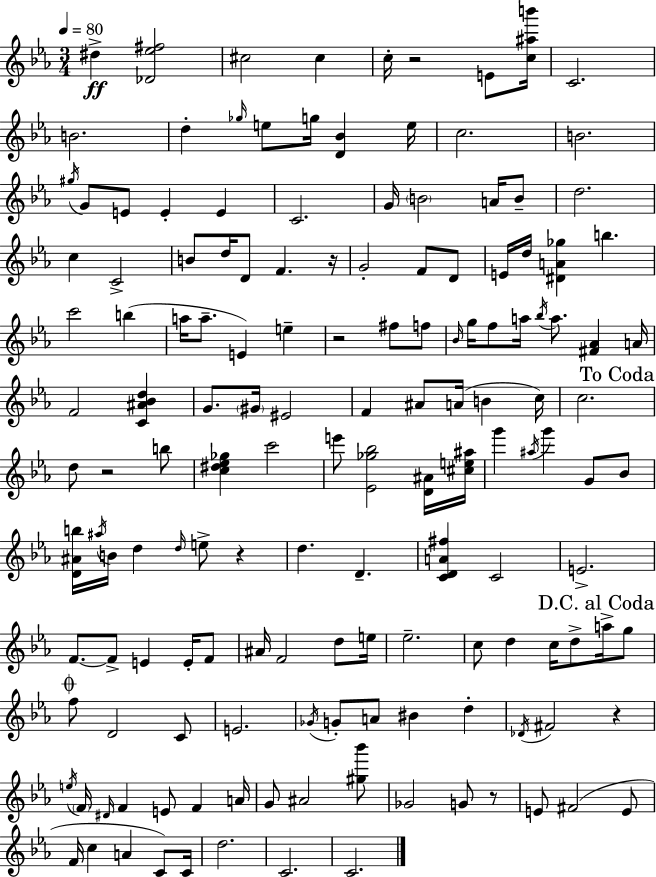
X:1
T:
M:3/4
L:1/8
Q:1/4=80
K:Cm
!ff!!accent!^d2 [_De^f]4 | ^c4 ^c2 | .c/2 z4 =E [c^a=b']/2 | C6 |
=B6 | .d2 {_g/2} =e =g/2 [DB]2 =e/2 | c6 | =B6 |
{/^g/2} =G =E .=E2 =E2 | C6 | G/2 =B4 =A/2 !tenuto!=B | d6 |
c2 !accent!C4 | =B d/2 D F3 z/2 | .G4 F D | =E/2 d/2 [^D=A_g]2 =b3 |
c'4 (=b2 | =a/2 !tenuto!=a3/2 =E2) !tenuto!=e2 | z4 ^f =f | {B/2} g/2 f =a/2 {/b/2} =a3/2 [^F_A]2 =A/2 |
F4 [C^ABd]2 | G3/2 ^G/2 ^E4 | F2 ^A (=A/2 =B2 c/2) | c6 "^To Coda"|
d z4 =b | [c^de_g]2 c'4 | =e' [_E_gb]4 [D^A]/2 [^c=e^a]/2 | g'2 {/^a/2} g'2 G B |
[D^A=b]/2 {/^a/2} =B/2 d2 {d/2} !accent!=e z2 | d3 !tenuto!D3 | [CD=A^f]2 C4 | !accent!=E6 |
F3/2- !accent!F =E2 .=E/2 F | ^A/2 F4 d =e/2 | !tenuto!e6 | c d2 c/2 !accent!d !accent!=a/2 g "^D.C. al Coda"|
!coda!f D4 C | =E6 | {/_G/2} .=G =A ^B2 .d2 | {/_D/2} ^F4 z2 |
{/=e/2} F/2 {^D/2} F2 =E F2 =A/2 | G ^A4 [^gb'] | _G4 =G z | =E (^F4 =E |
F/2 c2 =A2 C) C/2 | d6 | C6 | C6 |]